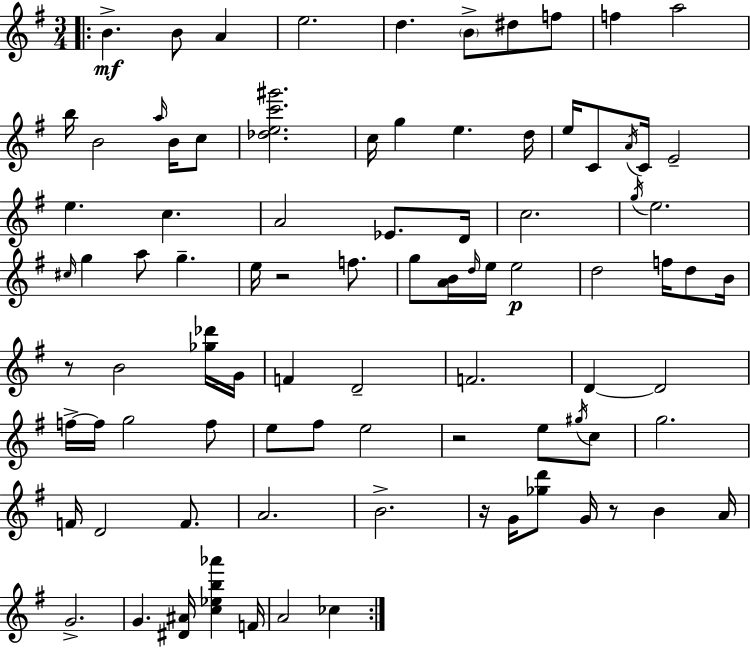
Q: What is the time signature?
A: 3/4